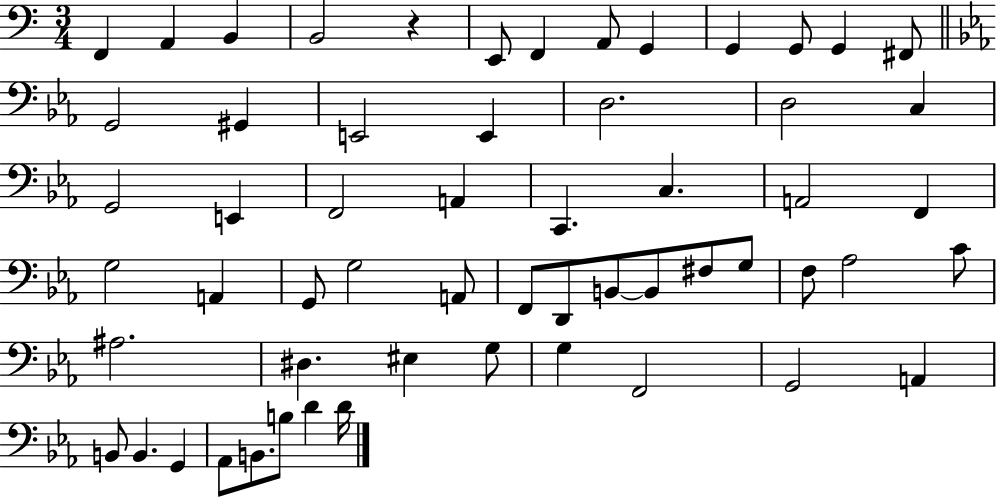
{
  \clef bass
  \numericTimeSignature
  \time 3/4
  \key c \major
  f,4 a,4 b,4 | b,2 r4 | e,8 f,4 a,8 g,4 | g,4 g,8 g,4 fis,8 | \break \bar "||" \break \key ees \major g,2 gis,4 | e,2 e,4 | d2. | d2 c4 | \break g,2 e,4 | f,2 a,4 | c,4. c4. | a,2 f,4 | \break g2 a,4 | g,8 g2 a,8 | f,8 d,8 b,8~ b,8 fis8 g8 | f8 aes2 c'8 | \break ais2. | dis4. eis4 g8 | g4 f,2 | g,2 a,4 | \break b,8 b,4. g,4 | aes,8 b,8. b8 d'4 d'16 | \bar "|."
}